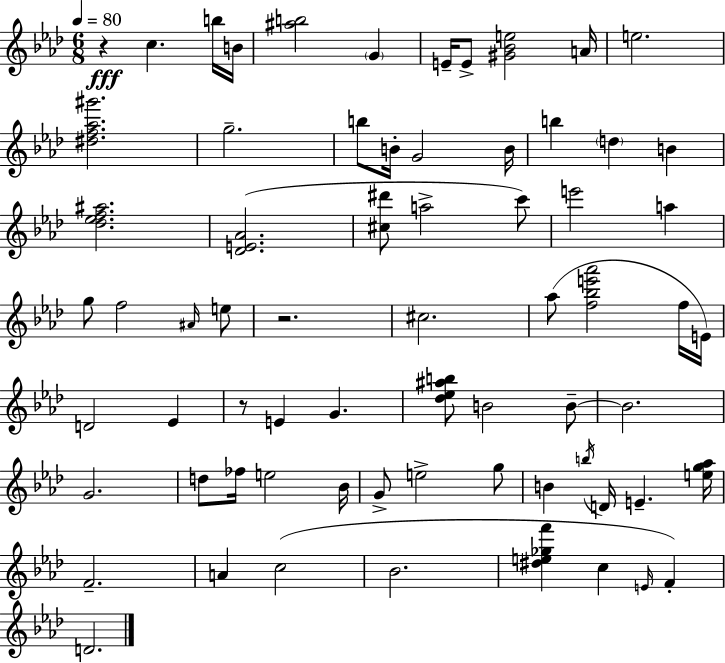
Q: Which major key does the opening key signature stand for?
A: Ab major